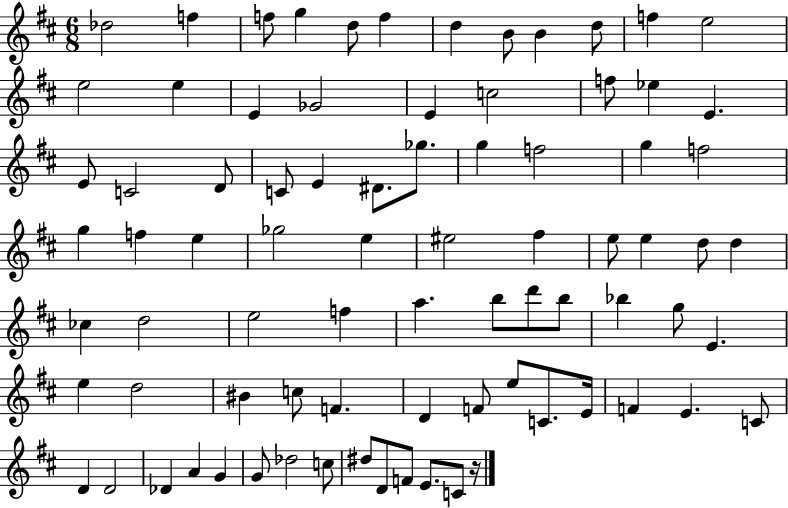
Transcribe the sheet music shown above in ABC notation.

X:1
T:
M:6/8
L:1/8
K:D
_d4 =f2 | =f g2 d =f2 | d2 B B2 d | =f2 e4 |
e4 e2 | E2 _G4 | E2 =c4 | =f _e2 =E3 |
E =C4 D | =C E2 ^D3/2 _g3/2 | g2 =f4 | g2 =f4 |
g2 =f2 e2 | _g4 e2 | ^e4 f2 | e e2 d d2 |
_c2 d4 | e4 =f2 | a3 b d' b | _b2 g E3 |
e2 d4 | ^B2 =c =F3 | D2 =F e =C3/2 E/2 | =F2 E3 =C |
D2 D4 | _D2 A2 G2 | G _d4 =c | ^d =D =F E3/2 =C z/2 |]